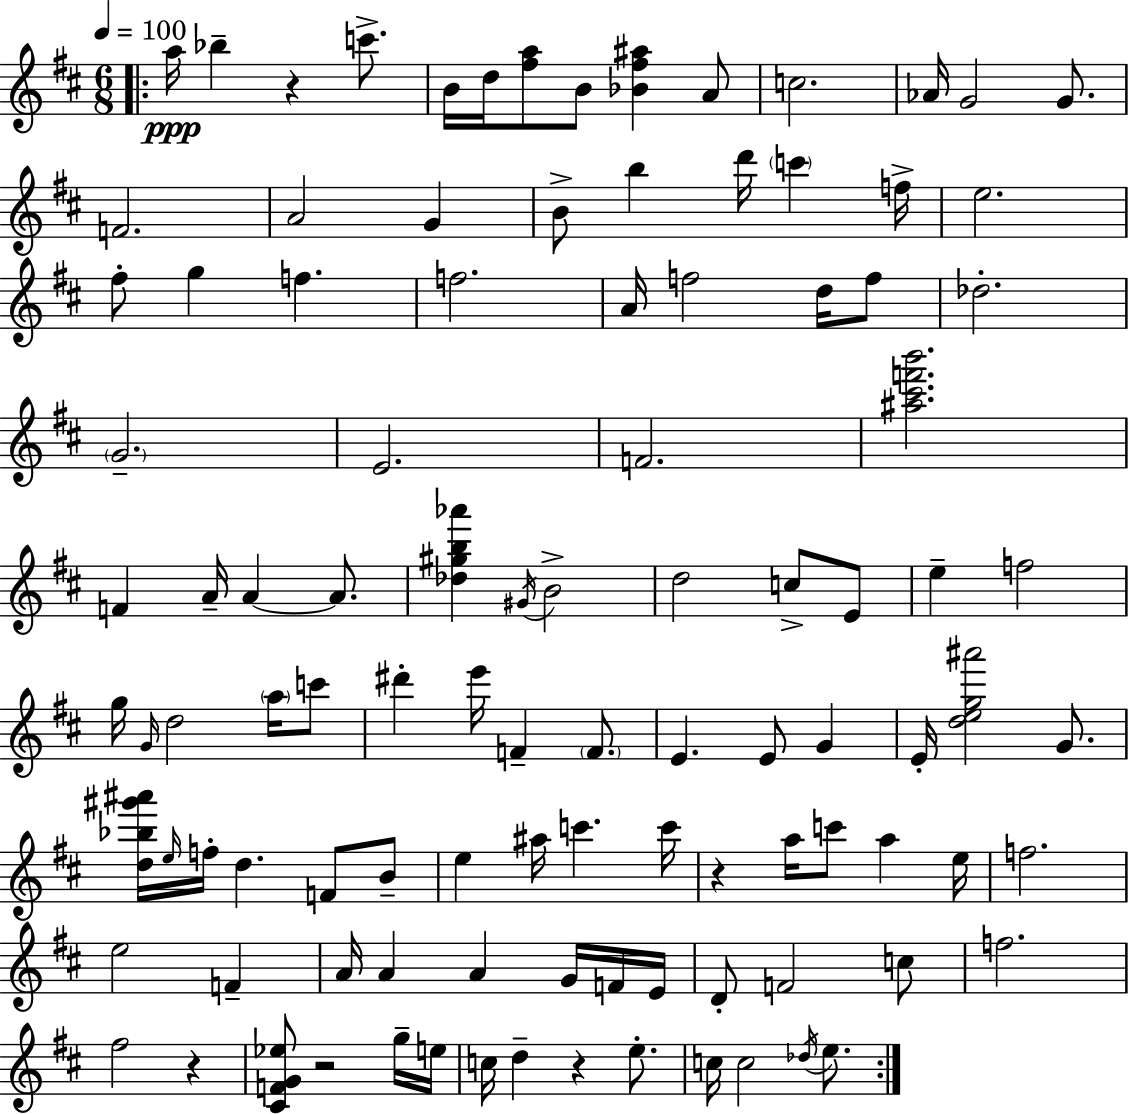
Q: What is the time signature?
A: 6/8